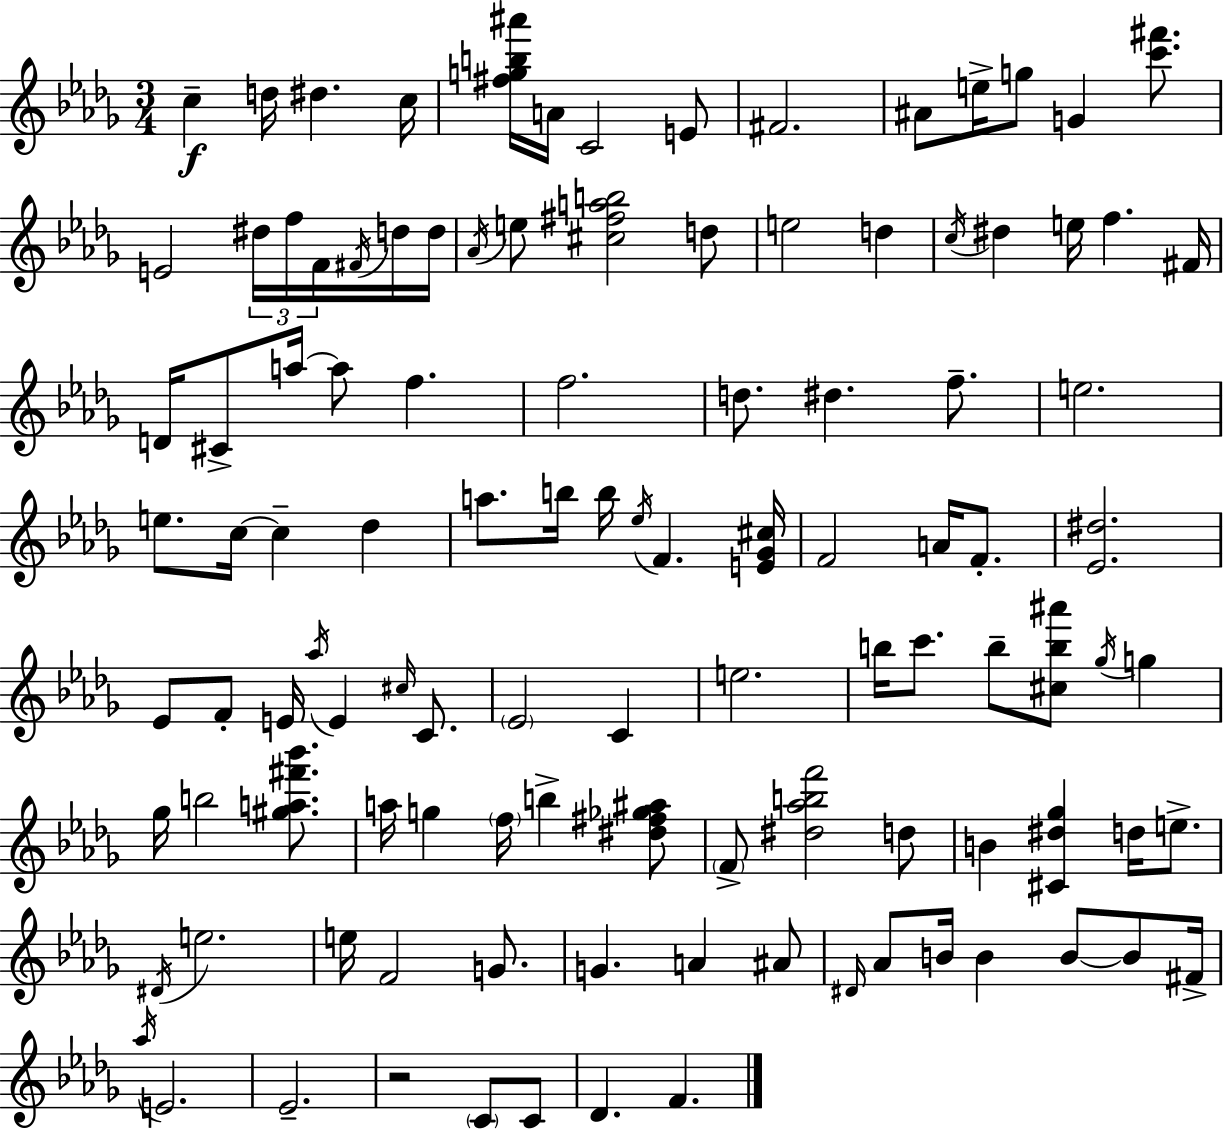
C5/q D5/s D#5/q. C5/s [F#5,G5,B5,A#6]/s A4/s C4/h E4/e F#4/h. A#4/e E5/s G5/e G4/q [C6,F#6]/e. E4/h 3(D#5/s F5/s F4/s) {F#4/s} D5/s D5/s {Ab4/s} E5/e [C#5,F#5,A5,B5]/h D5/e E5/h D5/q {C5/s} D#5/q E5/s F5/q. F#4/s D4/s C#4/e A5/s A5/e F5/q. F5/h. D5/e. D#5/q. F5/e. E5/h. E5/e. C5/s C5/q Db5/q A5/e. B5/s B5/s {Eb5/s} F4/q. [E4,Gb4,C#5]/s F4/h A4/s F4/e. [Eb4,D#5]/h. Eb4/e F4/e E4/s {Ab5/s} E4/q {C#5/s} C4/e. Eb4/h C4/q E5/h. B5/s C6/e. B5/e [C#5,B5,A#6]/e {Gb5/s} G5/q Gb5/s B5/h [G#5,A5,F#6,Bb6]/e. A5/s G5/q F5/s B5/q [D#5,F#5,Gb5,A#5]/e F4/e [D#5,Ab5,B5,F6]/h D5/e B4/q [C#4,D#5,Gb5]/q D5/s E5/e. {D#4/s} E5/h. E5/s F4/h G4/e. G4/q. A4/q A#4/e {D#4/s} Ab4/e B4/s B4/q B4/e B4/e F#4/s {Ab5/s} E4/h. Eb4/h. R/h C4/e C4/e Db4/q. F4/q.